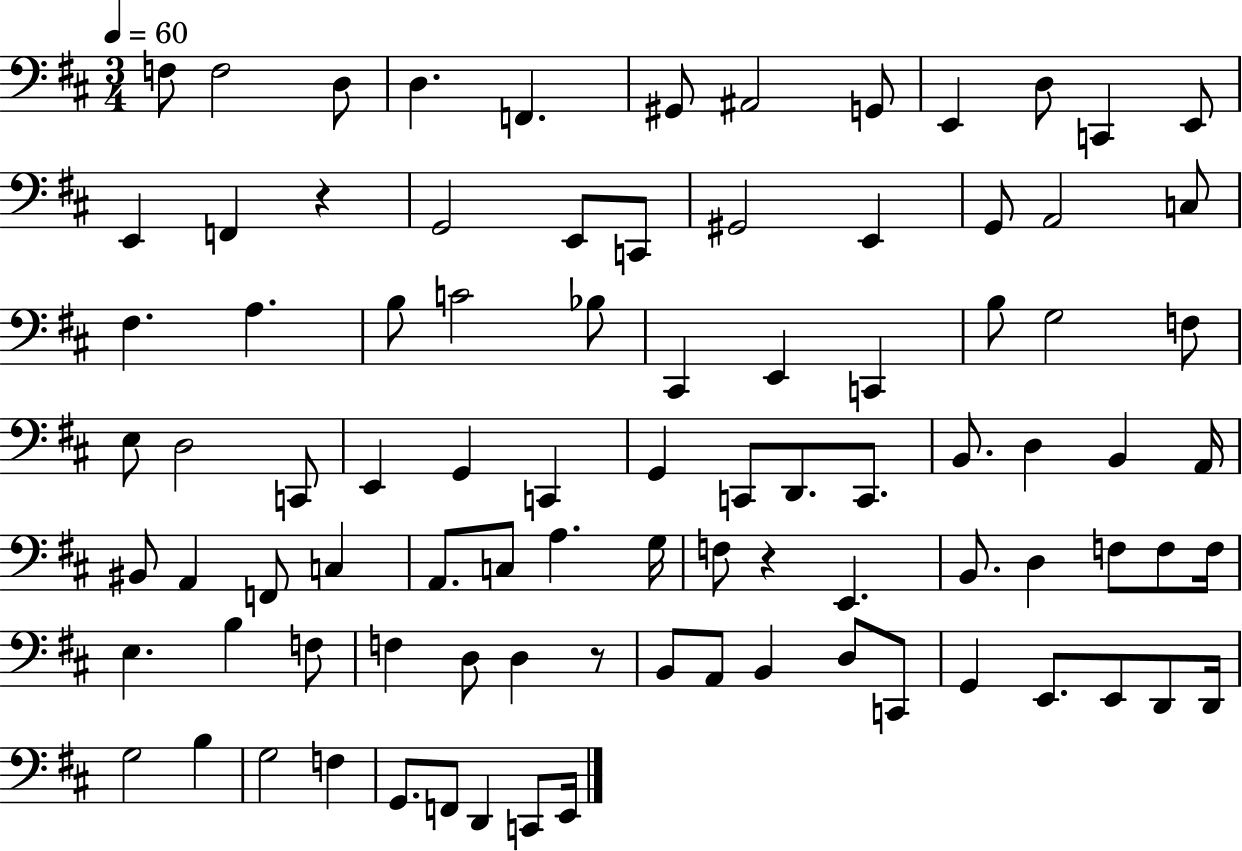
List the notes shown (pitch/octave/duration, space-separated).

F3/e F3/h D3/e D3/q. F2/q. G#2/e A#2/h G2/e E2/q D3/e C2/q E2/e E2/q F2/q R/q G2/h E2/e C2/e G#2/h E2/q G2/e A2/h C3/e F#3/q. A3/q. B3/e C4/h Bb3/e C#2/q E2/q C2/q B3/e G3/h F3/e E3/e D3/h C2/e E2/q G2/q C2/q G2/q C2/e D2/e. C2/e. B2/e. D3/q B2/q A2/s B#2/e A2/q F2/e C3/q A2/e. C3/e A3/q. G3/s F3/e R/q E2/q. B2/e. D3/q F3/e F3/e F3/s E3/q. B3/q F3/e F3/q D3/e D3/q R/e B2/e A2/e B2/q D3/e C2/e G2/q E2/e. E2/e D2/e D2/s G3/h B3/q G3/h F3/q G2/e. F2/e D2/q C2/e E2/s